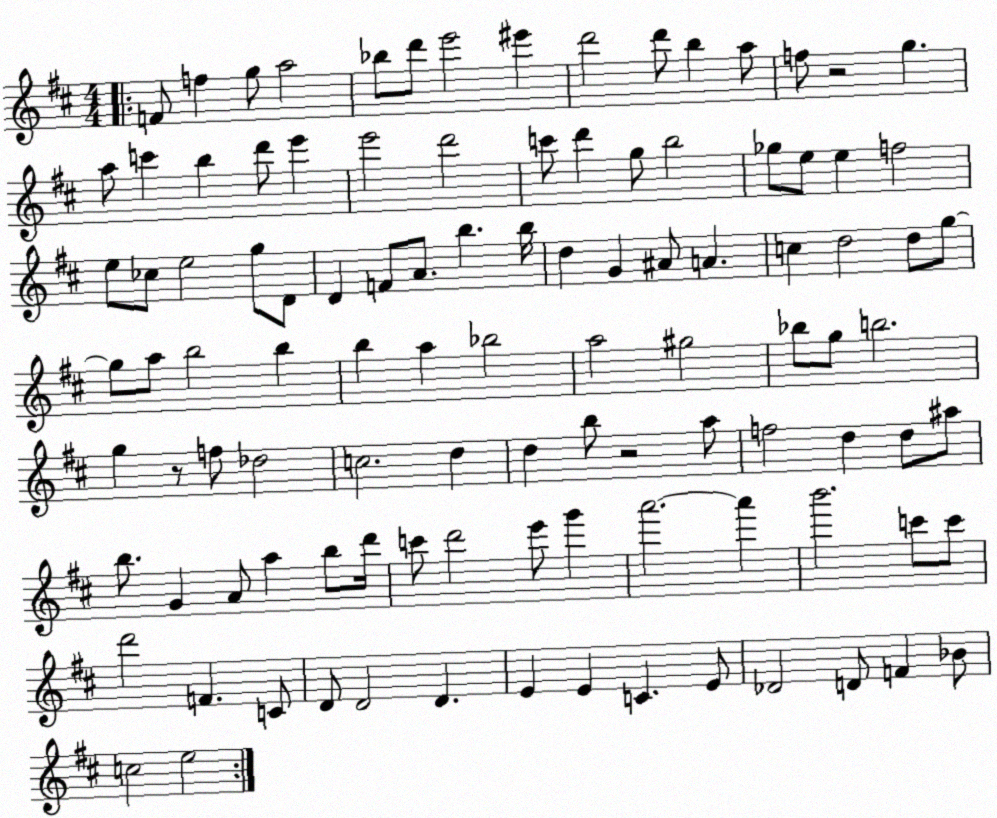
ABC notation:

X:1
T:
M:4/4
L:1/8
K:D
|: =F =f2 g a4 | _b d' e'4 ^e'2 | d'4 d' b2 a | =f z4 g3 |
a =c'2 b2 d' e'2 | e'4 d'4 | =c' d'2 g b4 | _g e e2 =f4 |
e _c e4 g D | D2 =F A3/2 b3 b/2 | d2 G2 ^A =A3 | =c2 d4 d g- |
g a b4 b2 | b2 a2 _b4 | a4 ^g4 | _b g =b6 |
g2 z =f _d4 | =c6 d2 | d2 b z4 a | =f4 d2 d ^a |
b3/2 G2 A a2 b d'/2 | =c' d'4 e' g'2 | a'6- a'2 | b'6 =c' =c' |
d'4 =F3 =C | D D4 D3 | E2 E2 =C3 E | _D4 =D =F2 _B |
=c4 e4 :|